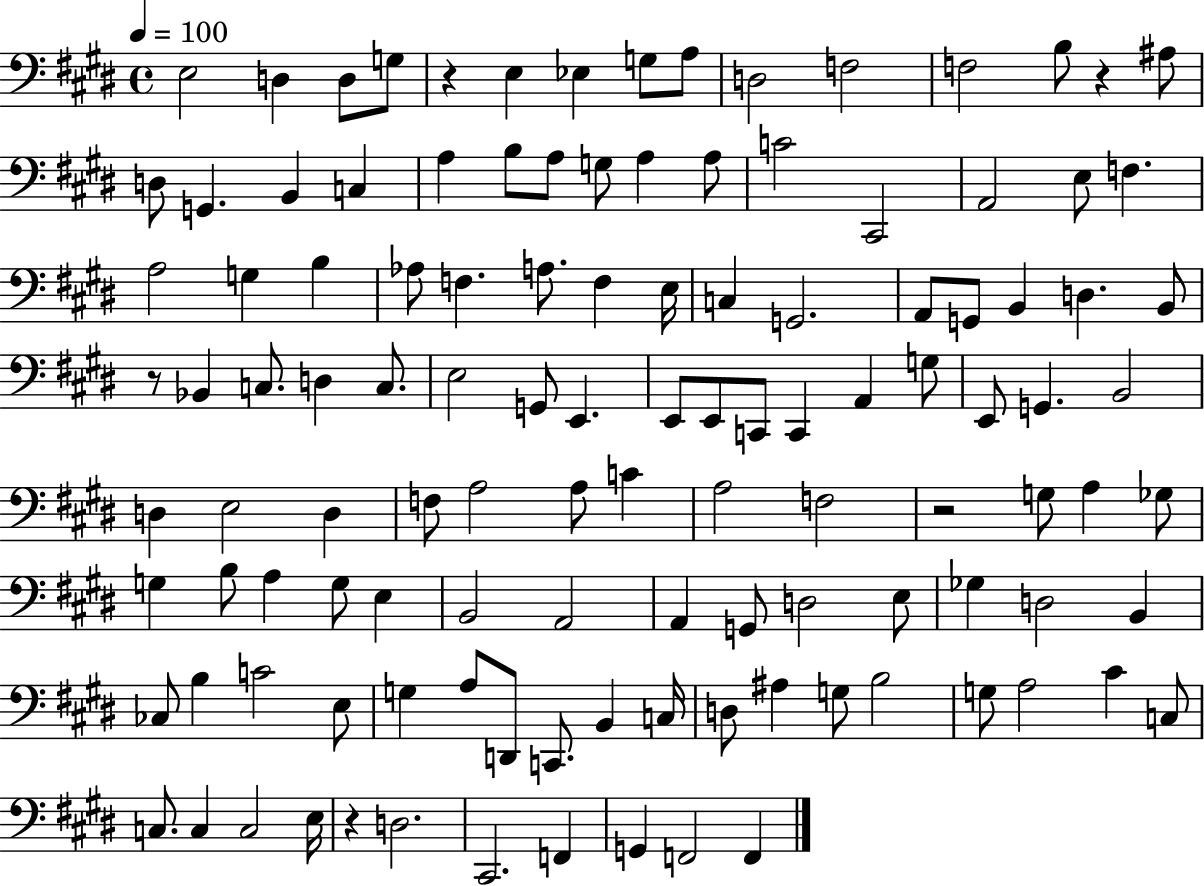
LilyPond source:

{
  \clef bass
  \time 4/4
  \defaultTimeSignature
  \key e \major
  \tempo 4 = 100
  e2 d4 d8 g8 | r4 e4 ees4 g8 a8 | d2 f2 | f2 b8 r4 ais8 | \break d8 g,4. b,4 c4 | a4 b8 a8 g8 a4 a8 | c'2 cis,2 | a,2 e8 f4. | \break a2 g4 b4 | aes8 f4. a8. f4 e16 | c4 g,2. | a,8 g,8 b,4 d4. b,8 | \break r8 bes,4 c8. d4 c8. | e2 g,8 e,4. | e,8 e,8 c,8 c,4 a,4 g8 | e,8 g,4. b,2 | \break d4 e2 d4 | f8 a2 a8 c'4 | a2 f2 | r2 g8 a4 ges8 | \break g4 b8 a4 g8 e4 | b,2 a,2 | a,4 g,8 d2 e8 | ges4 d2 b,4 | \break ces8 b4 c'2 e8 | g4 a8 d,8 c,8. b,4 c16 | d8 ais4 g8 b2 | g8 a2 cis'4 c8 | \break c8. c4 c2 e16 | r4 d2. | cis,2. f,4 | g,4 f,2 f,4 | \break \bar "|."
}